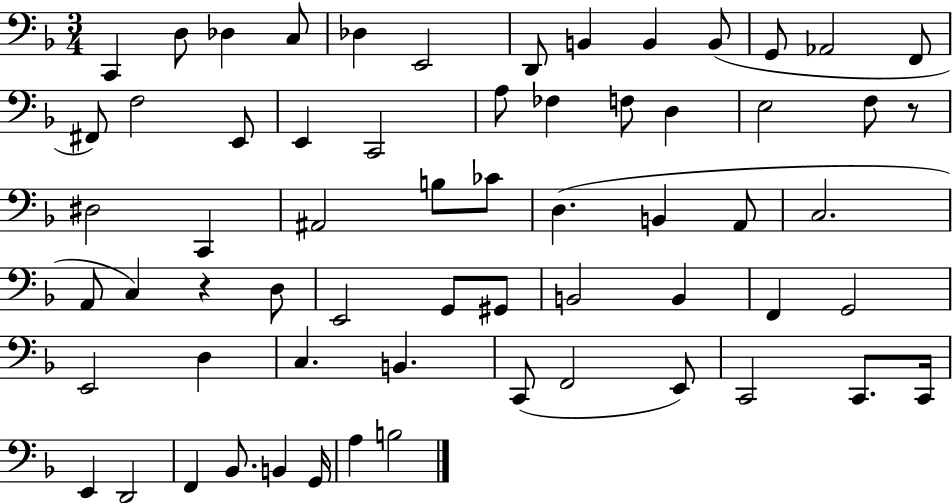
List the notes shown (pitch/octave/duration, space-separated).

C2/q D3/e Db3/q C3/e Db3/q E2/h D2/e B2/q B2/q B2/e G2/e Ab2/h F2/e F#2/e F3/h E2/e E2/q C2/h A3/e Fb3/q F3/e D3/q E3/h F3/e R/e D#3/h C2/q A#2/h B3/e Cb4/e D3/q. B2/q A2/e C3/h. A2/e C3/q R/q D3/e E2/h G2/e G#2/e B2/h B2/q F2/q G2/h E2/h D3/q C3/q. B2/q. C2/e F2/h E2/e C2/h C2/e. C2/s E2/q D2/h F2/q Bb2/e. B2/q G2/s A3/q B3/h